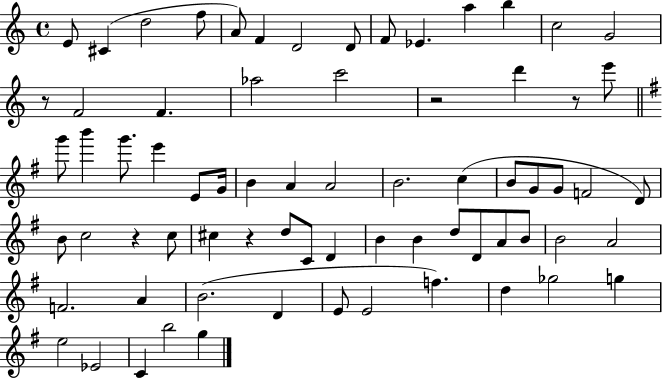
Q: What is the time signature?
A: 4/4